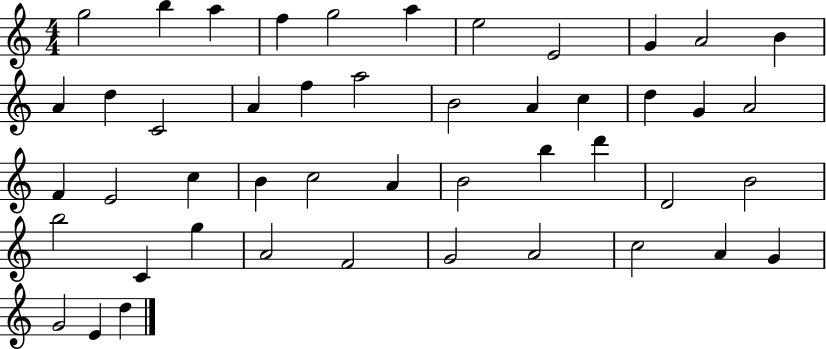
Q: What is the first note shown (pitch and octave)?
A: G5